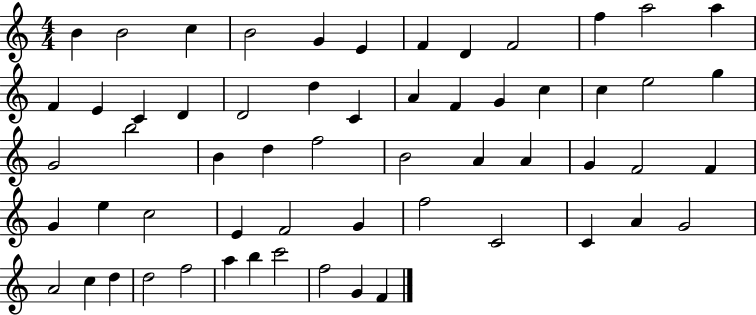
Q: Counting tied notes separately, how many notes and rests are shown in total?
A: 59